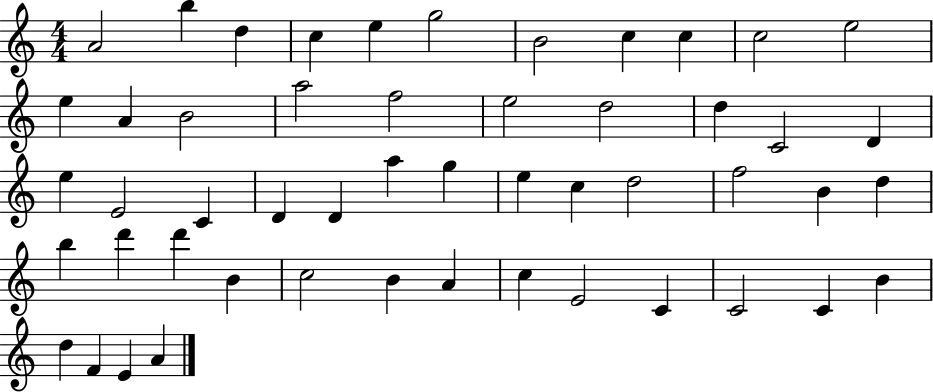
{
  \clef treble
  \numericTimeSignature
  \time 4/4
  \key c \major
  a'2 b''4 d''4 | c''4 e''4 g''2 | b'2 c''4 c''4 | c''2 e''2 | \break e''4 a'4 b'2 | a''2 f''2 | e''2 d''2 | d''4 c'2 d'4 | \break e''4 e'2 c'4 | d'4 d'4 a''4 g''4 | e''4 c''4 d''2 | f''2 b'4 d''4 | \break b''4 d'''4 d'''4 b'4 | c''2 b'4 a'4 | c''4 e'2 c'4 | c'2 c'4 b'4 | \break d''4 f'4 e'4 a'4 | \bar "|."
}